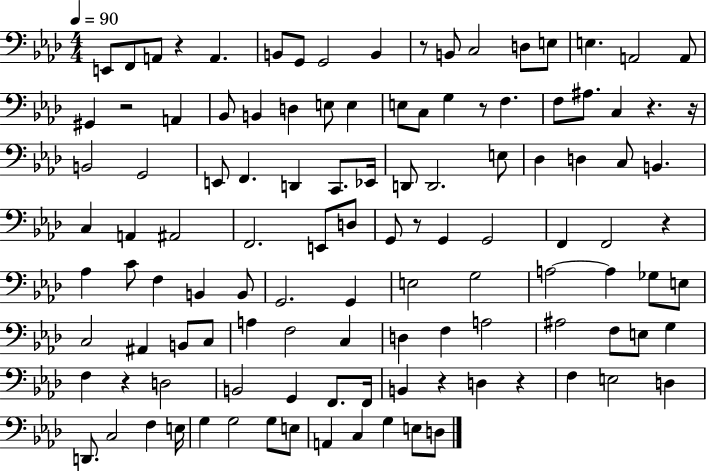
{
  \clef bass
  \numericTimeSignature
  \time 4/4
  \key aes \major
  \tempo 4 = 90
  e,8 f,8 a,8 r4 a,4. | b,8 g,8 g,2 b,4 | r8 b,8 c2 d8 e8 | e4. a,2 a,8 | \break gis,4 r2 a,4 | bes,8 b,4 d4 e8 e4 | e8 c8 g4 r8 f4. | f8 ais8. c4 r4. r16 | \break b,2 g,2 | e,8 f,4. d,4 c,8. ees,16 | d,8 d,2. e8 | des4 d4 c8 b,4. | \break c4 a,4 ais,2 | f,2. e,8 d8 | g,8 r8 g,4 g,2 | f,4 f,2 r4 | \break aes4 c'8 f4 b,4 b,8 | g,2. g,4 | e2 g2 | a2~ a4 ges8 e8 | \break c2 ais,4 b,8 c8 | a4 f2 c4 | d4 f4 a2 | ais2 f8 e8 g4 | \break f4 r4 d2 | b,2 g,4 f,8. f,16 | b,4 r4 d4 r4 | f4 e2 d4 | \break d,8. c2 f4 e16 | g4 g2 g8 e8 | a,4 c4 g4 e8 d8 | \bar "|."
}